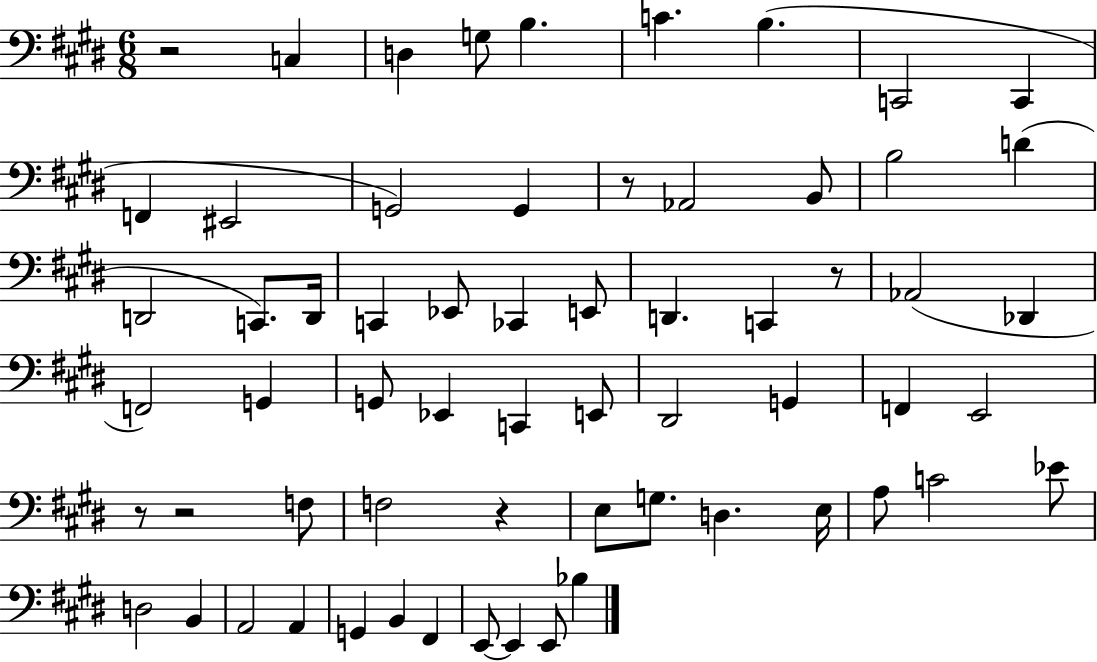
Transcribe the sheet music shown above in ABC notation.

X:1
T:
M:6/8
L:1/8
K:E clef=bass
z4 =C,2 | =D,2 =G, B,3 | =C3 (B,3 | =C,,4 =C,,2 |
=F,,2 ^E,,4 | =G,,4) =G,,2 | z _A,,4 B,, | B,4 (=D2 |
=D,,4 =C,,3/2) =D,,/2 | =C,,2 _E,, _C,,2 =E,, | =D,,3 =C,,2 z | (_A,,4 _D,,2 |
=F,,4) =G,,2 | =G,, _E,,2 =C,,2 =E,, | D,,4 =G,,2 | =F,,2 E,,4 |
z z4 =F, | =F,4 z2 | E, =G,3/2 =D,3 E,/2 | A, =C4 _E |
=D,4 B,,2 | A,,4 A,,2 | =G,,2 B,,2 F,,2 | E,,- E,,2 E,, _B,2 |]